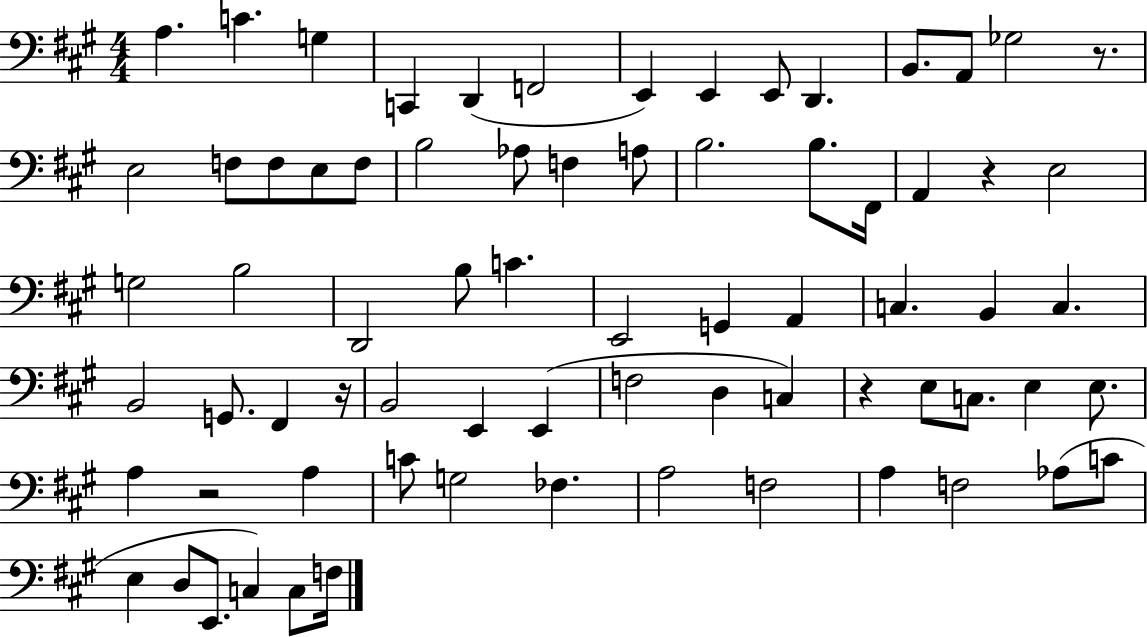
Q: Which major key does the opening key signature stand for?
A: A major